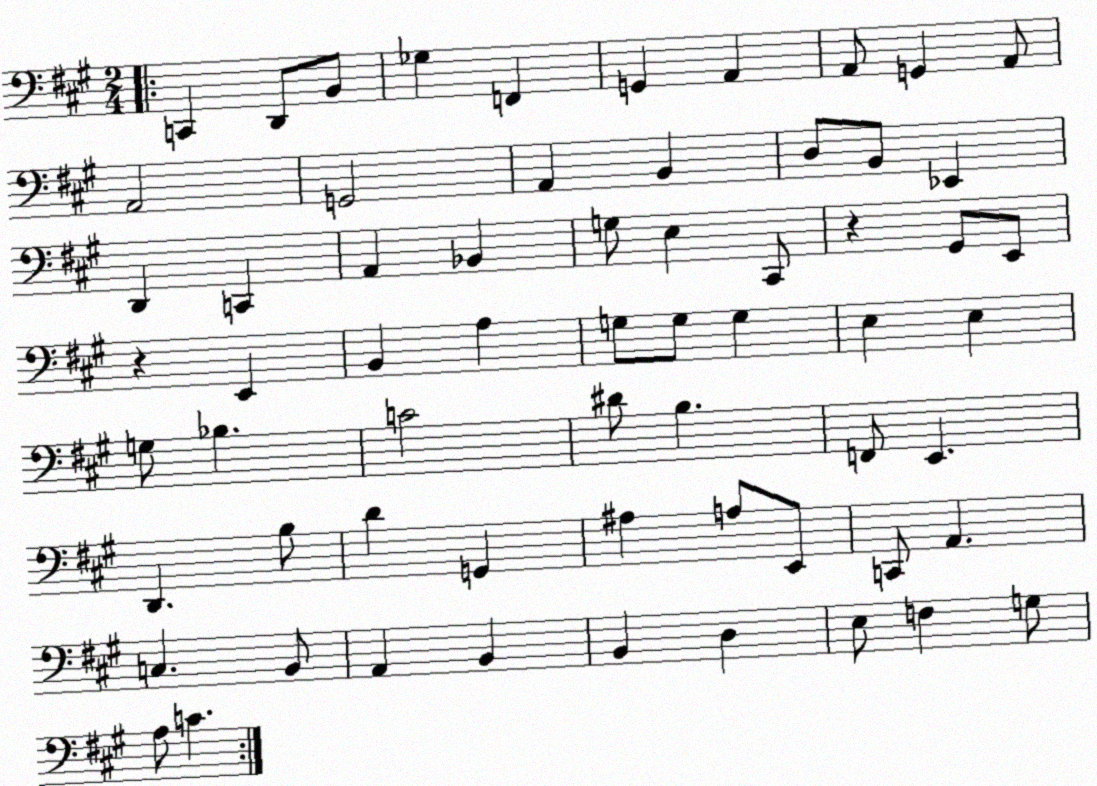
X:1
T:
M:2/4
L:1/8
K:A clef=bass
|: =C,,2 D,, B,, | _G,2 =F,,2 | =G,,2 A,,2 | A,, =G,,2 A,, |
A,,4 | =G,,4 | A,,2 B,,2 | D, B,, _E,,2 |
D,,2 =C,,2 | A,,2 _B,,2 | =G, E,2 C,, | z2 G,, E,, |
z2 E,,2 | B,,2 A,2 | =G, =G, =G,2 | E,2 E,2 |
=G, _B,3 | =C4 | ^D B,3 | =F,, E,,3 |
D,,3 B, | D2 =G,,2 | ^A,2 =A, E,, | =C,, A,,3 |
=C,3 B,, | A,,2 B,,2 | B,,2 D,2 | E, =F,2 =G, |
A, =C3 :|